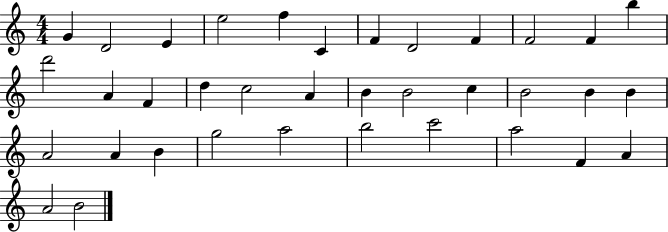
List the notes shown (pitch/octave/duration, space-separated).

G4/q D4/h E4/q E5/h F5/q C4/q F4/q D4/h F4/q F4/h F4/q B5/q D6/h A4/q F4/q D5/q C5/h A4/q B4/q B4/h C5/q B4/h B4/q B4/q A4/h A4/q B4/q G5/h A5/h B5/h C6/h A5/h F4/q A4/q A4/h B4/h